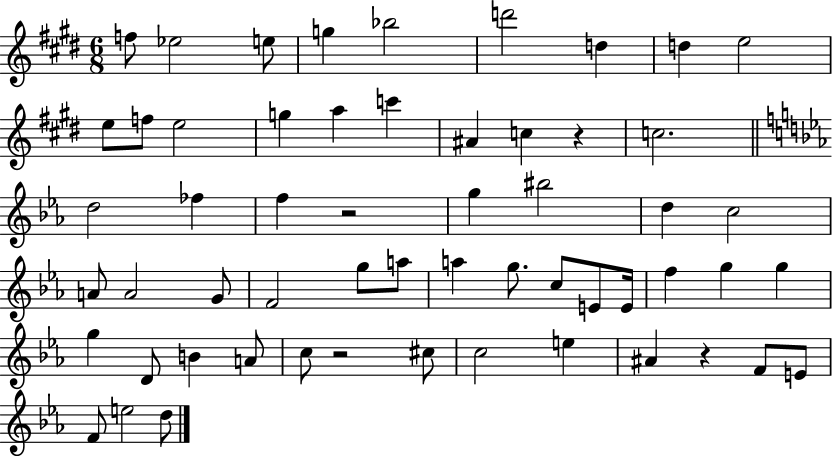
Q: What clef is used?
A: treble